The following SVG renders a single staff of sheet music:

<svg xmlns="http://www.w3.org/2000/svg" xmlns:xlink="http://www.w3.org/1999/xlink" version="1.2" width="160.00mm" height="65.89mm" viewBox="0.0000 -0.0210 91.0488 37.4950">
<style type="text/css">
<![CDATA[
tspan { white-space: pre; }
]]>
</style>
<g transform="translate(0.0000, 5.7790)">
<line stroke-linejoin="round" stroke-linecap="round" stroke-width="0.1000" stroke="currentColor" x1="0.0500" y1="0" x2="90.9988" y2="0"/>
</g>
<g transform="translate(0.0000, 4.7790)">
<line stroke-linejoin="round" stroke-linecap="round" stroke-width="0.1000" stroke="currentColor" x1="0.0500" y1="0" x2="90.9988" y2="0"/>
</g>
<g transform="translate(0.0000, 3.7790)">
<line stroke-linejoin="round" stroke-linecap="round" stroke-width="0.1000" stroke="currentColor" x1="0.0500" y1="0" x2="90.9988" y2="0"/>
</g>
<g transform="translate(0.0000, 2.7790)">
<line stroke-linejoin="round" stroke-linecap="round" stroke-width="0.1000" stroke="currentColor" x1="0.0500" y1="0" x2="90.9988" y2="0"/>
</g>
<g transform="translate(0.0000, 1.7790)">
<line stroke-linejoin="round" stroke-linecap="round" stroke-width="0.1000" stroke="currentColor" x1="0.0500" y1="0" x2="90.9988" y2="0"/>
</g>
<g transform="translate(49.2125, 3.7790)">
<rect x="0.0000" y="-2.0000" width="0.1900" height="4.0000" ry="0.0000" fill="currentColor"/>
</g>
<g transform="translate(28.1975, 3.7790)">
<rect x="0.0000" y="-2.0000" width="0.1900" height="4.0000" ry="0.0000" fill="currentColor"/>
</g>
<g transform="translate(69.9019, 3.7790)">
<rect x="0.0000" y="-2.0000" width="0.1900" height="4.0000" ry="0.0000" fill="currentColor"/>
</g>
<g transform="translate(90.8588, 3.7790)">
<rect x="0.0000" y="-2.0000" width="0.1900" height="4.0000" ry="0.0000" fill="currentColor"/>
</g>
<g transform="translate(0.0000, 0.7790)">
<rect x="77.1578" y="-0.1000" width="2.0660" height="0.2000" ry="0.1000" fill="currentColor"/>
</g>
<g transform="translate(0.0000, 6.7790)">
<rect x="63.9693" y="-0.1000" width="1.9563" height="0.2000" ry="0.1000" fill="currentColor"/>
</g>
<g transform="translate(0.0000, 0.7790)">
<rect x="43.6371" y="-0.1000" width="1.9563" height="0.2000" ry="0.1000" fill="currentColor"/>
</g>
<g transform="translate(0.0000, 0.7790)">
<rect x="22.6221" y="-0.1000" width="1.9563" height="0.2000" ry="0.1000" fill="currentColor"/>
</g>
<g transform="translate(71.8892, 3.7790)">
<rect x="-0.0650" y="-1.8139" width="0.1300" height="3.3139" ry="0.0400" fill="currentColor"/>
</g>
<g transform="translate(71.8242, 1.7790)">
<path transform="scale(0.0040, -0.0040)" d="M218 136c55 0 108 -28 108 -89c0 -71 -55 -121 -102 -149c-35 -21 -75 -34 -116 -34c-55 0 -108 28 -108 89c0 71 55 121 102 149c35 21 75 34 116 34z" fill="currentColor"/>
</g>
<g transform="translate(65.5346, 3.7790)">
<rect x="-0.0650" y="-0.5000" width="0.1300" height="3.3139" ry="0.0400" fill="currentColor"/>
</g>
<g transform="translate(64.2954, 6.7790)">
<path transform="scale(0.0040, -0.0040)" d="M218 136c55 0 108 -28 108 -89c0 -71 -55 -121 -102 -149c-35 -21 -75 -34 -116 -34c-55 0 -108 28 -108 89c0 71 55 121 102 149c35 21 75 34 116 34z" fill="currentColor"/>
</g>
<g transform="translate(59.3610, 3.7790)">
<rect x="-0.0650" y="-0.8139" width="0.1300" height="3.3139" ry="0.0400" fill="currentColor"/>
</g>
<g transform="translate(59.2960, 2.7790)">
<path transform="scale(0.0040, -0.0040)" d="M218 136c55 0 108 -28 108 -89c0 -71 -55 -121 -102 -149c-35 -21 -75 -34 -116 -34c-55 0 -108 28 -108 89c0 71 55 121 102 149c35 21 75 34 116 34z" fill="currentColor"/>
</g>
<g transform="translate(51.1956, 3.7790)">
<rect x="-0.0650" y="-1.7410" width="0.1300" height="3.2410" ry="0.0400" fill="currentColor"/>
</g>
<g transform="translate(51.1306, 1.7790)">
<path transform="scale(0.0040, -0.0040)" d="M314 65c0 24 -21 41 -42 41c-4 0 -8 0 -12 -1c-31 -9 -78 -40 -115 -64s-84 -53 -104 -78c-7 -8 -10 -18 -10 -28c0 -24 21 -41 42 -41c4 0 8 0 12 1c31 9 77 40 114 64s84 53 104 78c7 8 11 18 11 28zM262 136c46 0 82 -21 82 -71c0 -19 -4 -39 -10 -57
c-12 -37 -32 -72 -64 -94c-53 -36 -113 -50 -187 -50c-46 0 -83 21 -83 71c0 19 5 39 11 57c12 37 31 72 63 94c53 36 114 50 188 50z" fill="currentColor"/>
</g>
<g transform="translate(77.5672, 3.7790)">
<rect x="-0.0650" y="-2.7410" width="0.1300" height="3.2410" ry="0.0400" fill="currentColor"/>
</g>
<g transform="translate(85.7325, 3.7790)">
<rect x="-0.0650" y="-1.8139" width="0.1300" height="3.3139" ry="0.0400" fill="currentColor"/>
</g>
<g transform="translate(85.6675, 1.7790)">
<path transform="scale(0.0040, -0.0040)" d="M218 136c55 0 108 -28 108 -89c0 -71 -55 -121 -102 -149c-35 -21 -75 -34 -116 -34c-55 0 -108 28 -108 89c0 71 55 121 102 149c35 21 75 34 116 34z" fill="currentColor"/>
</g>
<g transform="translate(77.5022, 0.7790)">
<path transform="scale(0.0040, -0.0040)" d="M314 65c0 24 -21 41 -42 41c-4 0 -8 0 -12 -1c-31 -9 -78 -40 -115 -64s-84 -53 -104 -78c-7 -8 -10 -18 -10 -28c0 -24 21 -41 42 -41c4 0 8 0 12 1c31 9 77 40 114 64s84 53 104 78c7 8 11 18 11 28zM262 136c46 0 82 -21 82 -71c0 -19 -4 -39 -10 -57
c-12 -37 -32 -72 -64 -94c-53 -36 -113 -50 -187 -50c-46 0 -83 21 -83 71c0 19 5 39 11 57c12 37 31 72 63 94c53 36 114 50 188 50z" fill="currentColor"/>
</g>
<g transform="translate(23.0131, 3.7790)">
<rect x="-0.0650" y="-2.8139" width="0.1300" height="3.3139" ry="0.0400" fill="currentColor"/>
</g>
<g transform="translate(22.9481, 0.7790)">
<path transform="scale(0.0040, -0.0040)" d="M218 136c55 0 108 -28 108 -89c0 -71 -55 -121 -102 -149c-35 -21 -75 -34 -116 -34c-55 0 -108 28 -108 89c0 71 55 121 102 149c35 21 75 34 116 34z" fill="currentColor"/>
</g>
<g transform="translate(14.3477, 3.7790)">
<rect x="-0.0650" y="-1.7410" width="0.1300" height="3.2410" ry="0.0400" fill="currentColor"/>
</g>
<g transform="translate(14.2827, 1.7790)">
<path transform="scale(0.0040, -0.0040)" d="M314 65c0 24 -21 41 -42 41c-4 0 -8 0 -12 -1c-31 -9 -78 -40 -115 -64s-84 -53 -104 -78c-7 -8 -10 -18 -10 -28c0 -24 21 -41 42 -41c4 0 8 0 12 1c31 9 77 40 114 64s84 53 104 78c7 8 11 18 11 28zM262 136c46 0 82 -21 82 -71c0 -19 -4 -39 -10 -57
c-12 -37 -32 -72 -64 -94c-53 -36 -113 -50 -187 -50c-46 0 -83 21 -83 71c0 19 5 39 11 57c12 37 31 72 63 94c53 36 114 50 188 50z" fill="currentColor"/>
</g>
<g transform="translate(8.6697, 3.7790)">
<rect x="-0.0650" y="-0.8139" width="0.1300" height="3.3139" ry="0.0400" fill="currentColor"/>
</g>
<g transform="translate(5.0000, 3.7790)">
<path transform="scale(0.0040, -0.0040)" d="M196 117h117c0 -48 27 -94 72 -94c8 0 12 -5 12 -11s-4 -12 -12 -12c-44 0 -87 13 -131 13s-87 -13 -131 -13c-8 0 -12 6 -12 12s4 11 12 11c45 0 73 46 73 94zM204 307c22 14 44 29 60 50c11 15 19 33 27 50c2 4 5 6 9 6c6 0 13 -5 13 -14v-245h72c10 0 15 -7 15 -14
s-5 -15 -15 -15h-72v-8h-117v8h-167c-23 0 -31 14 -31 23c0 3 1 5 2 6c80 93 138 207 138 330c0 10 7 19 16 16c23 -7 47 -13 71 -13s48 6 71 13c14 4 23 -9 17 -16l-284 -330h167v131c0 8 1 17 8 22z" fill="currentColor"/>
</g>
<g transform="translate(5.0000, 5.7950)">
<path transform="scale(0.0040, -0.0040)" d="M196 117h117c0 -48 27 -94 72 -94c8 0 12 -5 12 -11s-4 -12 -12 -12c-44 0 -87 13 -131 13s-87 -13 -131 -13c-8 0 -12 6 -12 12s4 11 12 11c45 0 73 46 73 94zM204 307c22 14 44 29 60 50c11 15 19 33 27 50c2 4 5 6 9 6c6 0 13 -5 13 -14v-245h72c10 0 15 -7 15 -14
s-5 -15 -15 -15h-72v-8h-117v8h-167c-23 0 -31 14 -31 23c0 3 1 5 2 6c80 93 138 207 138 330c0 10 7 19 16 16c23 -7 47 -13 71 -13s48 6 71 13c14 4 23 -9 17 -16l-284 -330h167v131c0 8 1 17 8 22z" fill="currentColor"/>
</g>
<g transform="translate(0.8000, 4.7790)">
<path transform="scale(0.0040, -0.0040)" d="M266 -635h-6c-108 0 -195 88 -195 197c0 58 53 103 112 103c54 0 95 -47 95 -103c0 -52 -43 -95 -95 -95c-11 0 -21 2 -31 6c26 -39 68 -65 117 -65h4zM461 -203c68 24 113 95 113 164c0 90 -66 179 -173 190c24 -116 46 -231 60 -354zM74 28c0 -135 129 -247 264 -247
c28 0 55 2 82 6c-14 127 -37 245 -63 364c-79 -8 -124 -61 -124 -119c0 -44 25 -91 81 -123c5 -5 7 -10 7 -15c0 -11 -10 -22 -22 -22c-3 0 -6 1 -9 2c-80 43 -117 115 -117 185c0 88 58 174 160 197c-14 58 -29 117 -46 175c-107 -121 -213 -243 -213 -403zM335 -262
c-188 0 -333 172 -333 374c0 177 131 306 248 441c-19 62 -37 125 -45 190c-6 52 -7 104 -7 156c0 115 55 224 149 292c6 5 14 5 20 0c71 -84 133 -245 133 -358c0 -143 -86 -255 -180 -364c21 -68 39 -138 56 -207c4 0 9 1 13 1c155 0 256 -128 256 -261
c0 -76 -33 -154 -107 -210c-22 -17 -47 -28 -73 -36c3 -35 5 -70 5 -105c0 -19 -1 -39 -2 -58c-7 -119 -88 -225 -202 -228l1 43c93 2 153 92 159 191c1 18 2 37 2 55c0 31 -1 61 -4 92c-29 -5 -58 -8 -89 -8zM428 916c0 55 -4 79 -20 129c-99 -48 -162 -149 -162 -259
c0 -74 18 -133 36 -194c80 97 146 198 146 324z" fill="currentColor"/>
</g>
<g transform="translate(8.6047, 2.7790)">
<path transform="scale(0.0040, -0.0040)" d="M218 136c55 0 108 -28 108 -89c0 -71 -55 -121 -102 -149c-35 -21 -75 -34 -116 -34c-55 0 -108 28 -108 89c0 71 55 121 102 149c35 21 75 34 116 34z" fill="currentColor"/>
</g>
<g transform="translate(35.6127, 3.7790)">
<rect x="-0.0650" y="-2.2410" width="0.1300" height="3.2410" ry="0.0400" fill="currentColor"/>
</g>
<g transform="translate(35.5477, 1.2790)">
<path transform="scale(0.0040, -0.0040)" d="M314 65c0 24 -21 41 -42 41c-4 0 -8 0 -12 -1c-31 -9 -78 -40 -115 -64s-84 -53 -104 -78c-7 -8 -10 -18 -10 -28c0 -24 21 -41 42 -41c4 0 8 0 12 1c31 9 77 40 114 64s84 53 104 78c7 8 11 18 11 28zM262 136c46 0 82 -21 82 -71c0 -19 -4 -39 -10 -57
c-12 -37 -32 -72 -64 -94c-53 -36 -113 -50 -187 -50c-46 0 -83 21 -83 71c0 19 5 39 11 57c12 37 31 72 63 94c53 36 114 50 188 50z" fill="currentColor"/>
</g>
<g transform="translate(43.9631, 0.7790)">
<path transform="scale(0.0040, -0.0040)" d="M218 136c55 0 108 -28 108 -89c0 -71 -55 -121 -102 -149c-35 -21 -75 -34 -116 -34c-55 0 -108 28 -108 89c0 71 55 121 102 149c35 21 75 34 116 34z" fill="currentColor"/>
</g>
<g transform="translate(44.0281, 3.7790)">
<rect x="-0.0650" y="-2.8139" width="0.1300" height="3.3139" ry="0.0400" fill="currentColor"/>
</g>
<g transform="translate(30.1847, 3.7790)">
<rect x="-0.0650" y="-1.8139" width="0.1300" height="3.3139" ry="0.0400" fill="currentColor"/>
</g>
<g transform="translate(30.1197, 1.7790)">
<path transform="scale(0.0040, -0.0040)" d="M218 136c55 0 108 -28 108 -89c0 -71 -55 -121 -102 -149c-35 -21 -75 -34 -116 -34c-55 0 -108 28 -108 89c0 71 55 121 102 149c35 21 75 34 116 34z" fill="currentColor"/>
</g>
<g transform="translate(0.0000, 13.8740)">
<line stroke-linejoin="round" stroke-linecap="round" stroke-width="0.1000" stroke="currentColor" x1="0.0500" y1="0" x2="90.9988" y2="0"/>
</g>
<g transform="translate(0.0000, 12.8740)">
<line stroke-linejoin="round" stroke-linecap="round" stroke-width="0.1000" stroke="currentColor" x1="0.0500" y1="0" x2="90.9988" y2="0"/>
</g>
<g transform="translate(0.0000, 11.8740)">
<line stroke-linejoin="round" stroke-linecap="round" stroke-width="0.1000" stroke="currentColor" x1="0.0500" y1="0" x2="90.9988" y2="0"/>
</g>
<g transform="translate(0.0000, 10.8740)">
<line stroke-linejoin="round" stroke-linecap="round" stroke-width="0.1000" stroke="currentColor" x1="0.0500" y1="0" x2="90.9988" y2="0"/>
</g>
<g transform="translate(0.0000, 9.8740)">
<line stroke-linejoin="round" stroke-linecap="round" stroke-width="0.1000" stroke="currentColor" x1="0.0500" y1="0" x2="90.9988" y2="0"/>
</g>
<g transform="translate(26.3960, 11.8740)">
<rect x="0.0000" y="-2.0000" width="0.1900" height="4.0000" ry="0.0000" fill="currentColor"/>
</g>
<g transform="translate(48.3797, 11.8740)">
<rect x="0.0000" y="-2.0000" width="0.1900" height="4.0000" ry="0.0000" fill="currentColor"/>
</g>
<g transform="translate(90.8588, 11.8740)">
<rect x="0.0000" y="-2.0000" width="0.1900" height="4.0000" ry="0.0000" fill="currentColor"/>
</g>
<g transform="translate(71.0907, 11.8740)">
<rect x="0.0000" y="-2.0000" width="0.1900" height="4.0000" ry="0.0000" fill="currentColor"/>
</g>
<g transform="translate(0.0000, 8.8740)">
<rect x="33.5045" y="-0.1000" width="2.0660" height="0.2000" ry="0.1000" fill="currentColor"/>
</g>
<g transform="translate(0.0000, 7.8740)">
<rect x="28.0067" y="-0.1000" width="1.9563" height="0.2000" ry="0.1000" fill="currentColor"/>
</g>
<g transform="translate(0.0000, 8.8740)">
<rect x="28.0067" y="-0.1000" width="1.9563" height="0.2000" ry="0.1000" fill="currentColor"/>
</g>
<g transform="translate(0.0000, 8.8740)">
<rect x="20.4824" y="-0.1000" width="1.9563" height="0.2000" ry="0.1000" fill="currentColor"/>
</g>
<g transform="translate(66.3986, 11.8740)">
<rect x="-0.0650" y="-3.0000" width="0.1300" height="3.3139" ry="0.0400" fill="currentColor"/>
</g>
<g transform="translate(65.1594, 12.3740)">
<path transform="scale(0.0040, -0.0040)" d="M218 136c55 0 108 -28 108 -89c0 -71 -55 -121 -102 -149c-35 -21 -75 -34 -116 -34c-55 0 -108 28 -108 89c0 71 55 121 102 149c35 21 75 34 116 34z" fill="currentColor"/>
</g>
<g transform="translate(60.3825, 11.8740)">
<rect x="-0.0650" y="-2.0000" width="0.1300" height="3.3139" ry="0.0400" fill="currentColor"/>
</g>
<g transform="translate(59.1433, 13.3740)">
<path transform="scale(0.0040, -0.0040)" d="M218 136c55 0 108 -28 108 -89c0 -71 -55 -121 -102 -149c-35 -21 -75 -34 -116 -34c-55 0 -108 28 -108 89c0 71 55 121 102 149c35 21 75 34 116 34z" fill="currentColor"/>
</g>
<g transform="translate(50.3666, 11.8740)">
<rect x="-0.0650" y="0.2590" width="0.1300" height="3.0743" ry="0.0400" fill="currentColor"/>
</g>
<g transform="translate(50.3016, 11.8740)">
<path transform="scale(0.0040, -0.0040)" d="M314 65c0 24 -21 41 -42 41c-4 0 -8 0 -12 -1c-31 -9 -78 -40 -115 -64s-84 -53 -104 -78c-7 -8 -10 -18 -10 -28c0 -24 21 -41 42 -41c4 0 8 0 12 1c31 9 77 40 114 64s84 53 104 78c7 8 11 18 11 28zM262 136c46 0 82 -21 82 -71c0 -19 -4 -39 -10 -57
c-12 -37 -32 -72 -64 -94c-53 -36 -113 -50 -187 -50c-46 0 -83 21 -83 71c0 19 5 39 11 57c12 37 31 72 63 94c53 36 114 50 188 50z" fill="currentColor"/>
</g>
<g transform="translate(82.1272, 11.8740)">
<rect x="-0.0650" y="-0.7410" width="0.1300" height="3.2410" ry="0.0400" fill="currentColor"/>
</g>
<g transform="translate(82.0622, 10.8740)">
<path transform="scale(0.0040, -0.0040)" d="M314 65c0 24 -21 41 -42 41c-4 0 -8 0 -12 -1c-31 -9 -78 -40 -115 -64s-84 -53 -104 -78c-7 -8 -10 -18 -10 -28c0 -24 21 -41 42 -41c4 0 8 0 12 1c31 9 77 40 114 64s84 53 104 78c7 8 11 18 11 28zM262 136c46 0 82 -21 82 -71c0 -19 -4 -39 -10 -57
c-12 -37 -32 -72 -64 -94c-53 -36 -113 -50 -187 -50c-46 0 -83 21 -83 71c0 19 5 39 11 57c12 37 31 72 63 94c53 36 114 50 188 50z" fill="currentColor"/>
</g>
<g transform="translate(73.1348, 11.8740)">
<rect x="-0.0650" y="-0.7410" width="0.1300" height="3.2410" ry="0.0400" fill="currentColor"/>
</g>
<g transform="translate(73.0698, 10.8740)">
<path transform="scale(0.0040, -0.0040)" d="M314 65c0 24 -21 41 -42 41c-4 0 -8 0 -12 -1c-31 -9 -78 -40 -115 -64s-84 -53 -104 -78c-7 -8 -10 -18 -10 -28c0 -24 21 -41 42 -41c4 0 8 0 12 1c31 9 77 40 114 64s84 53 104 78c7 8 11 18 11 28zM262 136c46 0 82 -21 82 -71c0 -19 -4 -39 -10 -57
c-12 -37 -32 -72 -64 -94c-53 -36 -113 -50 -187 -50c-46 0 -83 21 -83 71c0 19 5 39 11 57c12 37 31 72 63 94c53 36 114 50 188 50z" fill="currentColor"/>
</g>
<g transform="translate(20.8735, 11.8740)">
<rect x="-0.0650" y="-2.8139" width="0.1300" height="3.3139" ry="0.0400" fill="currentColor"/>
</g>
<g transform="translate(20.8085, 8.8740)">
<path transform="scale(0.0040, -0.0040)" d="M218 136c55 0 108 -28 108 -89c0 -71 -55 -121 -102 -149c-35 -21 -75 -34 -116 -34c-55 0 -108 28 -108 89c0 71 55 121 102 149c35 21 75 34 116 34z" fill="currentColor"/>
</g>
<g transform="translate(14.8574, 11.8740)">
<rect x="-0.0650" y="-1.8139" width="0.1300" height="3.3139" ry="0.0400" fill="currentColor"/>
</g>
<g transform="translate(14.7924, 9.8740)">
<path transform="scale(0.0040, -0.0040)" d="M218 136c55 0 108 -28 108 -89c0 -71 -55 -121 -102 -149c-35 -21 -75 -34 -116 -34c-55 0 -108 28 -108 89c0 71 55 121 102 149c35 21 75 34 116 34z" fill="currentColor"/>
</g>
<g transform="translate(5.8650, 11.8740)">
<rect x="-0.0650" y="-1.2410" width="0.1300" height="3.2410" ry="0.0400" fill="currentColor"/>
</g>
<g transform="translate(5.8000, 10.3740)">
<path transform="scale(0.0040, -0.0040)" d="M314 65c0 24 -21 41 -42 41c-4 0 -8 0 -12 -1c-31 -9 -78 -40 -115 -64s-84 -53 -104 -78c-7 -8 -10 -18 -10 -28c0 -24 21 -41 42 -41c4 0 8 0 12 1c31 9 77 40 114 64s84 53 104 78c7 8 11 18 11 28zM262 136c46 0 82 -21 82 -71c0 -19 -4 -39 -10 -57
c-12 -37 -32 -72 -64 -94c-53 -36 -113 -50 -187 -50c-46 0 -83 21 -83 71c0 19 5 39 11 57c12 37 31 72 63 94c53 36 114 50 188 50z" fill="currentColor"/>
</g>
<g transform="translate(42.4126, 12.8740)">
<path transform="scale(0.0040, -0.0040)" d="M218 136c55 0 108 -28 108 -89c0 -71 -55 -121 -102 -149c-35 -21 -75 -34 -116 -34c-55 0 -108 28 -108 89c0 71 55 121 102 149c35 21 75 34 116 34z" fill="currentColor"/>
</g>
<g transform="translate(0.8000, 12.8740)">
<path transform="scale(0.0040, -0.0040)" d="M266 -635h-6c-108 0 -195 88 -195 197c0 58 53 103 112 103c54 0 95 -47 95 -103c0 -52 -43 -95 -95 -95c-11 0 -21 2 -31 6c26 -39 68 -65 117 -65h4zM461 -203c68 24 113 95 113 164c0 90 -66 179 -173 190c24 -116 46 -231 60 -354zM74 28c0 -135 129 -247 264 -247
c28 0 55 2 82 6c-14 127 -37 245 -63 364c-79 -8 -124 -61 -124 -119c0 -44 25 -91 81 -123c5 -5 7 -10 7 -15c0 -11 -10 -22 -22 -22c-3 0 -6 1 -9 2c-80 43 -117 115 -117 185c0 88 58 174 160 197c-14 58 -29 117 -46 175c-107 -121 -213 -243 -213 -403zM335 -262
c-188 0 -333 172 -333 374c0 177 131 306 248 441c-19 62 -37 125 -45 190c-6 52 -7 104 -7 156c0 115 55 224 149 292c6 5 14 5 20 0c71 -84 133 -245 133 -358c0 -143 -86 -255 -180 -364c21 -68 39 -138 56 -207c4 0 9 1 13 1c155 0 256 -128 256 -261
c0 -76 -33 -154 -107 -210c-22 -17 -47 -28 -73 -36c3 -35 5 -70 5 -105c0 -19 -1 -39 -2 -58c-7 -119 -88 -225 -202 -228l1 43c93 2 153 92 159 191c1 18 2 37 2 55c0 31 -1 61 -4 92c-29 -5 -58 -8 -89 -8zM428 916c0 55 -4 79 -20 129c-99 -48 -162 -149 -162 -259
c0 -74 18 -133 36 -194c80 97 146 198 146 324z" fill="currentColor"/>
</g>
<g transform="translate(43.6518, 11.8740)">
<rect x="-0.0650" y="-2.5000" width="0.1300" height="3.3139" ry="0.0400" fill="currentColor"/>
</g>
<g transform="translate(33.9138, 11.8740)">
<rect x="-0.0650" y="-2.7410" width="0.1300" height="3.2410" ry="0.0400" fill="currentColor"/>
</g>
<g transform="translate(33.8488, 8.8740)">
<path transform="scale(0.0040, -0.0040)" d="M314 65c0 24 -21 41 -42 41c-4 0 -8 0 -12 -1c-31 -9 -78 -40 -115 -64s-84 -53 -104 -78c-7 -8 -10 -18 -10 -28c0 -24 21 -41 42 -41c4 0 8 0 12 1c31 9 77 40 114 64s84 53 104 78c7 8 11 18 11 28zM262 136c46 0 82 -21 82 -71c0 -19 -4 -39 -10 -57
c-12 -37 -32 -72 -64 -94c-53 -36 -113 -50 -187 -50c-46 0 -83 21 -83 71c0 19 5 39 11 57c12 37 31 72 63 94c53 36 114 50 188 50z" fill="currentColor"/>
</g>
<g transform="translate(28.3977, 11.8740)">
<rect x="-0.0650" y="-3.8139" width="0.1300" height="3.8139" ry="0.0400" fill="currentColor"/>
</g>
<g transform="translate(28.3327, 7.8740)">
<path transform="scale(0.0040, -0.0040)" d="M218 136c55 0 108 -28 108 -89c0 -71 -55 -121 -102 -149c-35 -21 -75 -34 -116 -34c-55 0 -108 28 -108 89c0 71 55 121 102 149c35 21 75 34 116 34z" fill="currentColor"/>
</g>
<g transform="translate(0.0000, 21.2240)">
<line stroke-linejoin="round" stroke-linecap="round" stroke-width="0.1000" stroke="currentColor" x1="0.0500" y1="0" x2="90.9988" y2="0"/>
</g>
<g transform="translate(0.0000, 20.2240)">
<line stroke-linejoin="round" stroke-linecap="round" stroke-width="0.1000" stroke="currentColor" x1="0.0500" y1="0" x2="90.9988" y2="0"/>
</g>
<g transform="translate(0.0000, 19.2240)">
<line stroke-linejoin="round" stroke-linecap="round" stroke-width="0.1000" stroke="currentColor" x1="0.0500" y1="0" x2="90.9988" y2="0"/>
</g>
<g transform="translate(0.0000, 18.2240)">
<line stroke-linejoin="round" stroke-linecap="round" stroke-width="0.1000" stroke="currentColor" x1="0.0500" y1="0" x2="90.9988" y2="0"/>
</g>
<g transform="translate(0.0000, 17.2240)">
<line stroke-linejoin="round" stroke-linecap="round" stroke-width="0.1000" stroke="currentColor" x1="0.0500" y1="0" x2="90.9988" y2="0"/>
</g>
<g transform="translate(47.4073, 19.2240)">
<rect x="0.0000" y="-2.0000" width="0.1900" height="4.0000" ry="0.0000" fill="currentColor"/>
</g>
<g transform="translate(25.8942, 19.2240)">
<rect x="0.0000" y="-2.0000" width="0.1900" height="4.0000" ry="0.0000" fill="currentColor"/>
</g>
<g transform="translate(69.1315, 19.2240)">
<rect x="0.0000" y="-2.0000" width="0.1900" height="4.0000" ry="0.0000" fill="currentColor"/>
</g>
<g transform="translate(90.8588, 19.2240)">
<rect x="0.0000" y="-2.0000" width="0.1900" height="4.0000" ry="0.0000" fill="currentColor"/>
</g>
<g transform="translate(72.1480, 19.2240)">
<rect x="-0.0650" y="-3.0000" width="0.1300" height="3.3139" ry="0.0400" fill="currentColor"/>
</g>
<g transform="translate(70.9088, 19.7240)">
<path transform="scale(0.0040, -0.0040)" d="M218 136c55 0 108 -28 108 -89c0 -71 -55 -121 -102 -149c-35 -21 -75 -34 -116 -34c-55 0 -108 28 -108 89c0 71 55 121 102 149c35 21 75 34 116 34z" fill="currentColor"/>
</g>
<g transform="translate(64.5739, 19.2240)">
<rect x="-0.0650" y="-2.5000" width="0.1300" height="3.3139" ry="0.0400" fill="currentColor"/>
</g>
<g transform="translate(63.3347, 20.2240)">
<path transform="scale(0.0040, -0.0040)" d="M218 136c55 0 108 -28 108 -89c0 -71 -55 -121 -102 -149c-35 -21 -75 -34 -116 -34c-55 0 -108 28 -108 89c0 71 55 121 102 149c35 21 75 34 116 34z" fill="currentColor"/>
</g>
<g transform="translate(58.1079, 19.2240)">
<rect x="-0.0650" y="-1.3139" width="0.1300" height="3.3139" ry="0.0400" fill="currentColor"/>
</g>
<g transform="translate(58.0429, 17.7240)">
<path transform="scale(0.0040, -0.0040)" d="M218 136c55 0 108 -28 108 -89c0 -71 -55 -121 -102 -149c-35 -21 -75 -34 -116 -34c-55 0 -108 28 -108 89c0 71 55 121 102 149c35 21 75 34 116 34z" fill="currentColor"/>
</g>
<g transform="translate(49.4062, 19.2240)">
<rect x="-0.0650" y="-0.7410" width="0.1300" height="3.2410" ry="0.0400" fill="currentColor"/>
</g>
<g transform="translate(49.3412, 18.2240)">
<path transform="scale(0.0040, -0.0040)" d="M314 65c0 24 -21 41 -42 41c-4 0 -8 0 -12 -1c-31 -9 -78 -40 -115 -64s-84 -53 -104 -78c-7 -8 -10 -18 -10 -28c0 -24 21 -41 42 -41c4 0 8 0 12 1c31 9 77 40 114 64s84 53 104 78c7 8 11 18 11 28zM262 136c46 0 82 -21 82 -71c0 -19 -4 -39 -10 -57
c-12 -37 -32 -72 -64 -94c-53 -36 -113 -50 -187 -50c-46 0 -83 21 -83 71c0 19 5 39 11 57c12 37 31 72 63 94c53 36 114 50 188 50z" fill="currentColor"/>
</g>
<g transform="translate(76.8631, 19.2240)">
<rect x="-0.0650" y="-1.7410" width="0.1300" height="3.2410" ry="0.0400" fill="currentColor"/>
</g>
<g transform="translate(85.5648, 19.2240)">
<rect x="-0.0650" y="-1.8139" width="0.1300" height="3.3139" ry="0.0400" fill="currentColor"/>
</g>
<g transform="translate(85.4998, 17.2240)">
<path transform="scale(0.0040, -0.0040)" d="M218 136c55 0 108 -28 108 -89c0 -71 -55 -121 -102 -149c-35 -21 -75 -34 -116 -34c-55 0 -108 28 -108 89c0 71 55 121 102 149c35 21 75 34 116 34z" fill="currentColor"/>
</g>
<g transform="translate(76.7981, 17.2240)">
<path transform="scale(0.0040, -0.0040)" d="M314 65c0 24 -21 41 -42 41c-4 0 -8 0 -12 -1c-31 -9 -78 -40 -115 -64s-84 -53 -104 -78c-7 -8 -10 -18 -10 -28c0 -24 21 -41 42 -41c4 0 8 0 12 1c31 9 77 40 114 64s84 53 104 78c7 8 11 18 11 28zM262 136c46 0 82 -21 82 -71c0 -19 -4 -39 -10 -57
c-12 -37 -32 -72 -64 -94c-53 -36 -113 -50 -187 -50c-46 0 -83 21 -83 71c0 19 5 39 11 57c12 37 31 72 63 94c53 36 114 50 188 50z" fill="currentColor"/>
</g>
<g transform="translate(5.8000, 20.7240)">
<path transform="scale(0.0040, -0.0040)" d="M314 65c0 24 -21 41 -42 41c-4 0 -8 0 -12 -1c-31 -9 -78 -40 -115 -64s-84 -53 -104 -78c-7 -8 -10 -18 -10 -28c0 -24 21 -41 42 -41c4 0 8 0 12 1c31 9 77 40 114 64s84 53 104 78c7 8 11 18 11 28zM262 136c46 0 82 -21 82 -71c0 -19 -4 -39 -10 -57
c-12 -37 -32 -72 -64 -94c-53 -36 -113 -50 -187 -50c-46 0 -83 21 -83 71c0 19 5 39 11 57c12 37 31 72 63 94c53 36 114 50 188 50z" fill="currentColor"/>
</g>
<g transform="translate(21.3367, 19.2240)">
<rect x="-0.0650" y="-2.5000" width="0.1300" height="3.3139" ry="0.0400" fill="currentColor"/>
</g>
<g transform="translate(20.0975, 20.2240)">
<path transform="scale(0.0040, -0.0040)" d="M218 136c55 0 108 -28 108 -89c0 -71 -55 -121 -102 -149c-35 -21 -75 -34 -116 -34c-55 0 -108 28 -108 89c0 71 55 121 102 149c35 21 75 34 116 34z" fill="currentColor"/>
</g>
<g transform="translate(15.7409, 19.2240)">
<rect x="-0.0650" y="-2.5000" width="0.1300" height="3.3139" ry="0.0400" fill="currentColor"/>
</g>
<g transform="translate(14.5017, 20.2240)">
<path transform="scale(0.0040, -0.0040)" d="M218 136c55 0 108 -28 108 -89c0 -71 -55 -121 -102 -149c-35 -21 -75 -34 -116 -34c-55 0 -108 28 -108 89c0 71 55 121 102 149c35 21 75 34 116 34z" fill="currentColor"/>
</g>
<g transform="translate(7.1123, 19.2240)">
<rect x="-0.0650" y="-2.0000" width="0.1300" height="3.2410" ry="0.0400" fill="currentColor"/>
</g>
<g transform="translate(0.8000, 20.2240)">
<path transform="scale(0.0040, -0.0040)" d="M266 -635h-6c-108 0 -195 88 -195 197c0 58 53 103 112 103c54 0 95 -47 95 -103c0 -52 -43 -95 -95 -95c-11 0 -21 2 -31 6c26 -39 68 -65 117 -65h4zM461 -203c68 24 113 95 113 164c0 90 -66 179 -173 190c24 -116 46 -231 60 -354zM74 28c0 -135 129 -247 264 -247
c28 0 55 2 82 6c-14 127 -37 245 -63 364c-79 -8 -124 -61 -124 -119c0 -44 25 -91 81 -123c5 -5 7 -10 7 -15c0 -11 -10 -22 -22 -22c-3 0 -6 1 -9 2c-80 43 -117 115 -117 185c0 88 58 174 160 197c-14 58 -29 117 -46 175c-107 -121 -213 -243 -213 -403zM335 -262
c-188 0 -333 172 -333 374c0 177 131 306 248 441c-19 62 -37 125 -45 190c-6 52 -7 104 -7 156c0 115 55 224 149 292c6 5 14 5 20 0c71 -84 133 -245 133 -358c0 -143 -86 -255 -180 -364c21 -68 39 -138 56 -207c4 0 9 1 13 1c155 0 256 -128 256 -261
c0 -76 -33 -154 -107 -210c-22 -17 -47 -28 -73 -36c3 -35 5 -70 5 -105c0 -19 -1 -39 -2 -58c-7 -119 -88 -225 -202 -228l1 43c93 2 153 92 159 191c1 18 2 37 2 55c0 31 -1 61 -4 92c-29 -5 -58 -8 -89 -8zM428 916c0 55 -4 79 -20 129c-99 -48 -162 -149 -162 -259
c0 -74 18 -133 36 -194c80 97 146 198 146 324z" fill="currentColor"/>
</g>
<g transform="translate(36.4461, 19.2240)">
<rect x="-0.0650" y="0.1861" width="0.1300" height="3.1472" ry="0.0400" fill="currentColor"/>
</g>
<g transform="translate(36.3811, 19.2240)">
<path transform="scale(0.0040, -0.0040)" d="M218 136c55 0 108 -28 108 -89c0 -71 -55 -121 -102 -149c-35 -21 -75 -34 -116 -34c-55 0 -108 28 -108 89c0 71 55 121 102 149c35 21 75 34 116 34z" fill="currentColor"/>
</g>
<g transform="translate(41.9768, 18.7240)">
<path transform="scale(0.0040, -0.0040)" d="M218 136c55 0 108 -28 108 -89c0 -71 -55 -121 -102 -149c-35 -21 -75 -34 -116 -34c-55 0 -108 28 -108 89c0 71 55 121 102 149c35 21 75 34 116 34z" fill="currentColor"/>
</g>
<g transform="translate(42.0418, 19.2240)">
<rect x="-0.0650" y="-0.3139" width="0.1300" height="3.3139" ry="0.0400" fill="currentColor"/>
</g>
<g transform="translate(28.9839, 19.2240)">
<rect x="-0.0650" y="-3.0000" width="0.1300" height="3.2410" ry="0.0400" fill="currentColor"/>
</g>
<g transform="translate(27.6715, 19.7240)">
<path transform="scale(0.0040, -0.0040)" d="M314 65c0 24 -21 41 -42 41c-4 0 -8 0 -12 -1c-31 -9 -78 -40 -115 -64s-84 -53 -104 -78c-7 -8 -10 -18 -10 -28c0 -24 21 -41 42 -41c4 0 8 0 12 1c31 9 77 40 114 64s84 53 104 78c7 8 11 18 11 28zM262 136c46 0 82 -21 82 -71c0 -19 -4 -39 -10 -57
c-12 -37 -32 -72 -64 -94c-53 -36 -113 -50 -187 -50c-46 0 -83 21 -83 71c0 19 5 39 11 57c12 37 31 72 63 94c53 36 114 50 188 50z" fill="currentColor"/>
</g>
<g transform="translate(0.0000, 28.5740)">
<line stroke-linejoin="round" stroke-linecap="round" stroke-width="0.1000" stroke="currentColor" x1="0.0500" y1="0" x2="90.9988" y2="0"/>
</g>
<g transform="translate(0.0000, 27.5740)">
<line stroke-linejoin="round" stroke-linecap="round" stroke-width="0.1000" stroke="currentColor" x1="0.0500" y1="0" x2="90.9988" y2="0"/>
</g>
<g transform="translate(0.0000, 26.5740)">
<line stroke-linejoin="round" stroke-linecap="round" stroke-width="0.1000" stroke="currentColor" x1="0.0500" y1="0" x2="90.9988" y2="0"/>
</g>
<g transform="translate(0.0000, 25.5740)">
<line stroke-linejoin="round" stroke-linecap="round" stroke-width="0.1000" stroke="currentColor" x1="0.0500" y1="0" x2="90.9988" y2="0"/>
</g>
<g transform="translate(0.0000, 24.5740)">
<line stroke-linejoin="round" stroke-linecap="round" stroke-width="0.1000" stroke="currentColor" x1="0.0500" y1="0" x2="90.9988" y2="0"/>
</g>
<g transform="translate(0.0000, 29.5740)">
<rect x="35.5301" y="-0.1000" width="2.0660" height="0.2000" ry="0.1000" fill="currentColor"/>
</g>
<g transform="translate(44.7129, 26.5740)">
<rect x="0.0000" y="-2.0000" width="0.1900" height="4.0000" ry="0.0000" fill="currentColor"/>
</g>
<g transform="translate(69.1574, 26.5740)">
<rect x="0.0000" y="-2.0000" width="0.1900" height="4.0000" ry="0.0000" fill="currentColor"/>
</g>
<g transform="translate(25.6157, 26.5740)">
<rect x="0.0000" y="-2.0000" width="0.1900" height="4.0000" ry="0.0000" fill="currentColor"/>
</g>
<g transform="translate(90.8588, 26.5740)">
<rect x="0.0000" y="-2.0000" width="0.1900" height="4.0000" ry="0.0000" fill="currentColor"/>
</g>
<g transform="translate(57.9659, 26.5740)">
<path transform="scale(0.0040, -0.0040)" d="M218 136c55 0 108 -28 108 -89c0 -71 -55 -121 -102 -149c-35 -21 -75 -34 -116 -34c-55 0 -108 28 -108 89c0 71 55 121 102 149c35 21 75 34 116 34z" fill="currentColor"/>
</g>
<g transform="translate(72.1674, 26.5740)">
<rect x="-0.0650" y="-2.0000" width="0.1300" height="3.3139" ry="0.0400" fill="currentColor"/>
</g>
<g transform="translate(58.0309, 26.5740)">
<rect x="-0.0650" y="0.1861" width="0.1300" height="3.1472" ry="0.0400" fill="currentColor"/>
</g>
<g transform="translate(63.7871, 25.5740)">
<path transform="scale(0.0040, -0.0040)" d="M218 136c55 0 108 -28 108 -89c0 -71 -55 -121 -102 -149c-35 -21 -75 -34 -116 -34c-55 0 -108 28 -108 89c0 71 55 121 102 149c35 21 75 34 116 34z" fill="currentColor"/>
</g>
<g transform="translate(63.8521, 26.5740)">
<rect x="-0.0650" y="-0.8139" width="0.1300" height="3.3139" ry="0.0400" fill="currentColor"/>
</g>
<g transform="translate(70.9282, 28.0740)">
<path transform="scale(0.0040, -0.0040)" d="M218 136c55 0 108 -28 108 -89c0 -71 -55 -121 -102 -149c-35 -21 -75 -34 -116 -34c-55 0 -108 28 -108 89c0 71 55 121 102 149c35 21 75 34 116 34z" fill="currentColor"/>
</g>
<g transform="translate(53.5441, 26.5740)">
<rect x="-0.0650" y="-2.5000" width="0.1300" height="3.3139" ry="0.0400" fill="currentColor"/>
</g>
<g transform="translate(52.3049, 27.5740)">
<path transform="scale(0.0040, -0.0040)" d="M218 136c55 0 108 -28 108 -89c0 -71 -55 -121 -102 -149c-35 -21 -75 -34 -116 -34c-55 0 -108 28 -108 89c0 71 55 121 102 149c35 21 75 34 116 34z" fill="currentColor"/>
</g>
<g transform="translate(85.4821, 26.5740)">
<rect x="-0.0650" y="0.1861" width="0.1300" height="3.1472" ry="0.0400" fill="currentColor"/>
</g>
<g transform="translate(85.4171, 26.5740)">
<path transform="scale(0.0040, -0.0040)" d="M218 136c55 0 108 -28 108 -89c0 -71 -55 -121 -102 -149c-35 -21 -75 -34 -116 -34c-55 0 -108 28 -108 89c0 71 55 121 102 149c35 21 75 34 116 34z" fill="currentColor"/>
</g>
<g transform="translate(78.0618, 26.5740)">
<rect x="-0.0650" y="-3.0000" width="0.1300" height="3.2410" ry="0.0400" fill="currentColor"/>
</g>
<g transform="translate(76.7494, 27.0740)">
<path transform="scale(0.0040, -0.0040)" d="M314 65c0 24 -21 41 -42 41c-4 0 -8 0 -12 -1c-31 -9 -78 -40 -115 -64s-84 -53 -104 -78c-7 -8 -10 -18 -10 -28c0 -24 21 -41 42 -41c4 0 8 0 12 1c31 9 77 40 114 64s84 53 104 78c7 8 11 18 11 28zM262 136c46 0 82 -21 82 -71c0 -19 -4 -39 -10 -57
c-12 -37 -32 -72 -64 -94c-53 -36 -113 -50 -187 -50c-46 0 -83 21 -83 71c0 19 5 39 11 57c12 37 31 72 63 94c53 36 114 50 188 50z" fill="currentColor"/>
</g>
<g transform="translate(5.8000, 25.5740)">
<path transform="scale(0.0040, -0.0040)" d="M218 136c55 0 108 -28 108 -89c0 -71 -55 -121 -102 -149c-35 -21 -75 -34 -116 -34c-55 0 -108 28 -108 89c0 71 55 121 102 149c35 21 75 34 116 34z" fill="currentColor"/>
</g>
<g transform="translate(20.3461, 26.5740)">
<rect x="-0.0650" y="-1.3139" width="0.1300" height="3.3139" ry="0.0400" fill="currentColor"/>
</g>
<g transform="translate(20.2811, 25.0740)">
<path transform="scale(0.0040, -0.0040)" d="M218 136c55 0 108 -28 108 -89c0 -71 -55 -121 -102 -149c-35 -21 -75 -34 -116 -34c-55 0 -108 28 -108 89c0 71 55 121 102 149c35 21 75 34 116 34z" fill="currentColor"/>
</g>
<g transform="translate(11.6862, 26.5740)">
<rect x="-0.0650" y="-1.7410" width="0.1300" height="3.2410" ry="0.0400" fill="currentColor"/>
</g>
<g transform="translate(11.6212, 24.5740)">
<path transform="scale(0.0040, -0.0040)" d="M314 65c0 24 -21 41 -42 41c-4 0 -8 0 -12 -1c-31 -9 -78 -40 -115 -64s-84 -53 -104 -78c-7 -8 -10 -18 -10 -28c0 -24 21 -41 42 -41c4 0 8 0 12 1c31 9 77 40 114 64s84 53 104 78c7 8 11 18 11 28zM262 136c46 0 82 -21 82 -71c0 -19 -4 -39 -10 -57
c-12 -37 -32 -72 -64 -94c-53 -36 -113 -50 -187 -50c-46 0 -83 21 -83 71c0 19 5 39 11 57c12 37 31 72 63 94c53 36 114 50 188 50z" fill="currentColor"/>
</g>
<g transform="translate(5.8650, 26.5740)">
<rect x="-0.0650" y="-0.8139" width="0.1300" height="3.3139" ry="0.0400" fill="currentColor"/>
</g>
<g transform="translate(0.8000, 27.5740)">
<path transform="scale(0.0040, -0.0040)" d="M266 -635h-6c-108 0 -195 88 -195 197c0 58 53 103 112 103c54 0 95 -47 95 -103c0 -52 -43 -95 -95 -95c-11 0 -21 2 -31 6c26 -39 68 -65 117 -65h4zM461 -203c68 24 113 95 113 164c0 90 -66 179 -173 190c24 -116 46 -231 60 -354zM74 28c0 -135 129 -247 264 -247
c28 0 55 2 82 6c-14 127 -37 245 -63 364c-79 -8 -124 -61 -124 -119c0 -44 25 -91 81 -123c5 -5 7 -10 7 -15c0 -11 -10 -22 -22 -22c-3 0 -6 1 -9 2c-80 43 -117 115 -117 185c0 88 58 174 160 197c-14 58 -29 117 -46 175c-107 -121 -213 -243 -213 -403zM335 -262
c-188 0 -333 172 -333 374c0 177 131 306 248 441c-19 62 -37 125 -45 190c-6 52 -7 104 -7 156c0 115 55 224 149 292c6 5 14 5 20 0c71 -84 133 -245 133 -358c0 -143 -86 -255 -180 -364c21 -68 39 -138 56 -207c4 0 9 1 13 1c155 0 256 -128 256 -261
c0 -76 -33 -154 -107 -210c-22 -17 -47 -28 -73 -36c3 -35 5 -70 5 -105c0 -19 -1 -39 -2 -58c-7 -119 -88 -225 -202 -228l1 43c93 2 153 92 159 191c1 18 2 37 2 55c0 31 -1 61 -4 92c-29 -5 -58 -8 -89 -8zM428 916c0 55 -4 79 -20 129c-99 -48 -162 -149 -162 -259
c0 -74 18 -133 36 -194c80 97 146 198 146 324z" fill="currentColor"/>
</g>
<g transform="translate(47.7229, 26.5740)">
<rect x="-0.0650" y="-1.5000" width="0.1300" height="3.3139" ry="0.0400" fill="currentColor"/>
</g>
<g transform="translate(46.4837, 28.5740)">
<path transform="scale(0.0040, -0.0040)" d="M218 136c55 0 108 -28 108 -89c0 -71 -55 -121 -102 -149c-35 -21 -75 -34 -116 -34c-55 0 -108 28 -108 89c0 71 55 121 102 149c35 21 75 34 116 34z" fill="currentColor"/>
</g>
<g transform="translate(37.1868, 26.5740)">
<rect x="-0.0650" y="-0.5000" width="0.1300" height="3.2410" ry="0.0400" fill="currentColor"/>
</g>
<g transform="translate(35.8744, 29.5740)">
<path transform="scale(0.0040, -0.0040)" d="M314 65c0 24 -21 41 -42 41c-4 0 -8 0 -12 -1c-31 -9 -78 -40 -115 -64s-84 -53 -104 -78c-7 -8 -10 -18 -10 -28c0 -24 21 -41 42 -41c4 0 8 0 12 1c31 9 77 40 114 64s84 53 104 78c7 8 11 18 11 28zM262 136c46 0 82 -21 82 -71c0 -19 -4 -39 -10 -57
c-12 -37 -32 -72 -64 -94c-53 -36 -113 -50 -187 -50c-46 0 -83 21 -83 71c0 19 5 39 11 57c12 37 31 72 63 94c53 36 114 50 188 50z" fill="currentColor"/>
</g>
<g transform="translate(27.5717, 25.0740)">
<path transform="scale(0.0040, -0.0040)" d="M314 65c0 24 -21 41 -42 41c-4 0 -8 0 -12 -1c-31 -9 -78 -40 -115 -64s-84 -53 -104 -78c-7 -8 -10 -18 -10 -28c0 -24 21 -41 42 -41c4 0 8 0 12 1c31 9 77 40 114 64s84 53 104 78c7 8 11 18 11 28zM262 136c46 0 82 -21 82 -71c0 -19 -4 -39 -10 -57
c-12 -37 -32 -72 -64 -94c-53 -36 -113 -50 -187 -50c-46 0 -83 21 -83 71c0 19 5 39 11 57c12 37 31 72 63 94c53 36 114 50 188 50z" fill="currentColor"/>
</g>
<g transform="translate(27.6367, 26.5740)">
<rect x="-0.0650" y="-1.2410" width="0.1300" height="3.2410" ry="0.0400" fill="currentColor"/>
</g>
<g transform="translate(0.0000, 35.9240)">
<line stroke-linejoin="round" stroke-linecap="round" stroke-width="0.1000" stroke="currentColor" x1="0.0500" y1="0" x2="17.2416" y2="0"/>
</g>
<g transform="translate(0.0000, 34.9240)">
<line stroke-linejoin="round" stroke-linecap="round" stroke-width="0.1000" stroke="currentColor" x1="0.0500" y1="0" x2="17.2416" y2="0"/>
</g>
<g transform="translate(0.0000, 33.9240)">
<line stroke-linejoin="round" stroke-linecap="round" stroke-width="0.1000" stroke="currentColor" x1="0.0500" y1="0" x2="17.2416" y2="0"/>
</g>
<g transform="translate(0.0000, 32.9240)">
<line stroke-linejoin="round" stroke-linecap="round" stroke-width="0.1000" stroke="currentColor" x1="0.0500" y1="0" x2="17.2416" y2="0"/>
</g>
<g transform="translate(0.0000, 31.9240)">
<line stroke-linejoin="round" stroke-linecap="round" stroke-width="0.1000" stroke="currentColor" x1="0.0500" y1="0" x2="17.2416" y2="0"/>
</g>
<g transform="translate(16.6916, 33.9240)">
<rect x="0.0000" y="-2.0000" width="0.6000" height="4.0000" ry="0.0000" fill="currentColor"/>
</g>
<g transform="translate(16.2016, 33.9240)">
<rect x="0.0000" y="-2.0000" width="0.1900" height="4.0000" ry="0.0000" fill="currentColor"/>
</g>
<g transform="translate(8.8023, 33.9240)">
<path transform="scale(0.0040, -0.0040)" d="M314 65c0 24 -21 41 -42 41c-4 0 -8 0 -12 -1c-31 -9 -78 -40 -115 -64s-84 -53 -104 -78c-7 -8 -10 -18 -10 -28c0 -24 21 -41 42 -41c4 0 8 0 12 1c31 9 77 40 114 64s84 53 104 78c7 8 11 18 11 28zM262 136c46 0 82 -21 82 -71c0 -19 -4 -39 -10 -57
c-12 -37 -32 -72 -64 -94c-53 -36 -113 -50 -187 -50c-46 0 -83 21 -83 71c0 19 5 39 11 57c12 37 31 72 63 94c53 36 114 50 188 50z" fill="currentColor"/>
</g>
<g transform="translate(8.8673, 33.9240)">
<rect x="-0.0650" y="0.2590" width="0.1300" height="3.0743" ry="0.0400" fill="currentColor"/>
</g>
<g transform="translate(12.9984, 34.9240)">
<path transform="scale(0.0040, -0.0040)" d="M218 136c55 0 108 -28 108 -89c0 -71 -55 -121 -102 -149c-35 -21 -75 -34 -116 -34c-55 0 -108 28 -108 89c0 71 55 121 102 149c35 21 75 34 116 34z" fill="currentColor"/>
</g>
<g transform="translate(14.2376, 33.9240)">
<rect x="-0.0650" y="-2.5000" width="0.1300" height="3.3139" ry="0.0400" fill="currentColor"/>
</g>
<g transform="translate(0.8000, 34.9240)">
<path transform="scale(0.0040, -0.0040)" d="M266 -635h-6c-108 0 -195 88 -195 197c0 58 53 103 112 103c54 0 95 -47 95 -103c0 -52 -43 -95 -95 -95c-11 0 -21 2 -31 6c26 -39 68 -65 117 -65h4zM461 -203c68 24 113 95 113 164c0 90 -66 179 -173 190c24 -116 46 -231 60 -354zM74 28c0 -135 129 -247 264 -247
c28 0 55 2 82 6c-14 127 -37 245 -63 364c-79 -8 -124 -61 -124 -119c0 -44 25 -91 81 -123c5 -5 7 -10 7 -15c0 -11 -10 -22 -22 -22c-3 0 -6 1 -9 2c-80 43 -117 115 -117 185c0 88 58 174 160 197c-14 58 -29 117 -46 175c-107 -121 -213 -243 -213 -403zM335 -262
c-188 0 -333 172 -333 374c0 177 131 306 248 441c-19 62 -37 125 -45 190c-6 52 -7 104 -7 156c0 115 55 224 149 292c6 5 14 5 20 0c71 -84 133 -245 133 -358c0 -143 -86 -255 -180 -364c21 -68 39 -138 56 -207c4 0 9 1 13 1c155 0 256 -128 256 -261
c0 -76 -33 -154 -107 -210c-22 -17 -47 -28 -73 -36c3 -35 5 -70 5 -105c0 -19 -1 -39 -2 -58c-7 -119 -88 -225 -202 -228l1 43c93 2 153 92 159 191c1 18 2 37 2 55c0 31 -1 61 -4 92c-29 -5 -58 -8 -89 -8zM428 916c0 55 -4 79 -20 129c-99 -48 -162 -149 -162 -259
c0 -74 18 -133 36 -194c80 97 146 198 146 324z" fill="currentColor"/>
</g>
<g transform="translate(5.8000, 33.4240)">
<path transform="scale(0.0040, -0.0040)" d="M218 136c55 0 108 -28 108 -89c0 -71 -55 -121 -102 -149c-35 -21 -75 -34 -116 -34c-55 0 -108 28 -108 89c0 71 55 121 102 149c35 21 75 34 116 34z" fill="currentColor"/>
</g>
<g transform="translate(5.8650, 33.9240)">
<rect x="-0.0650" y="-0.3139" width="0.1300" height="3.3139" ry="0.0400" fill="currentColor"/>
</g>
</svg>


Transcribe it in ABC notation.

X:1
T:
M:4/4
L:1/8
K:C
d2 f4 a2 | f2 g4 a2 | f4 d2 C2 | f2 a4 f2 |
e4 f2 a2 | c'2 a4 G2 | B4 F2 A2 | d4 d4 |
F4 G2 G2 | A4 B2 c2 | d4 e2 G2 | A2 f4 f2 |
d2 f4 e2 | e4 C4 | E2 G2 B2 d2 | F2 A4 B2 |
c2 B4 G2 |]